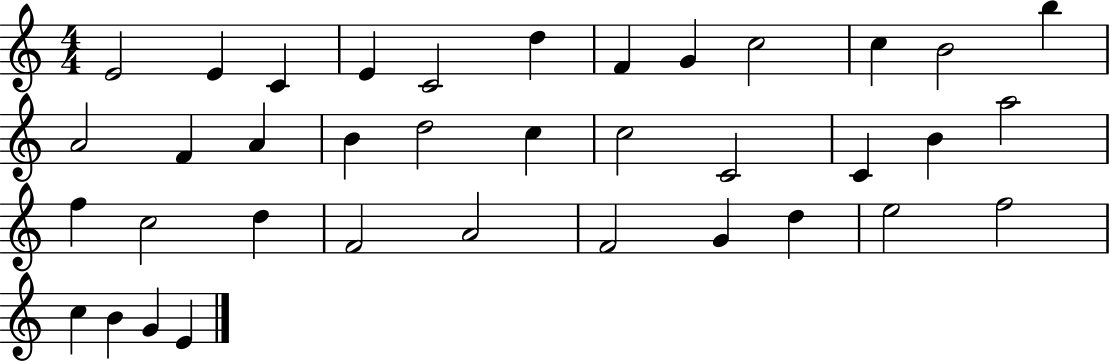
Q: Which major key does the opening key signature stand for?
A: C major